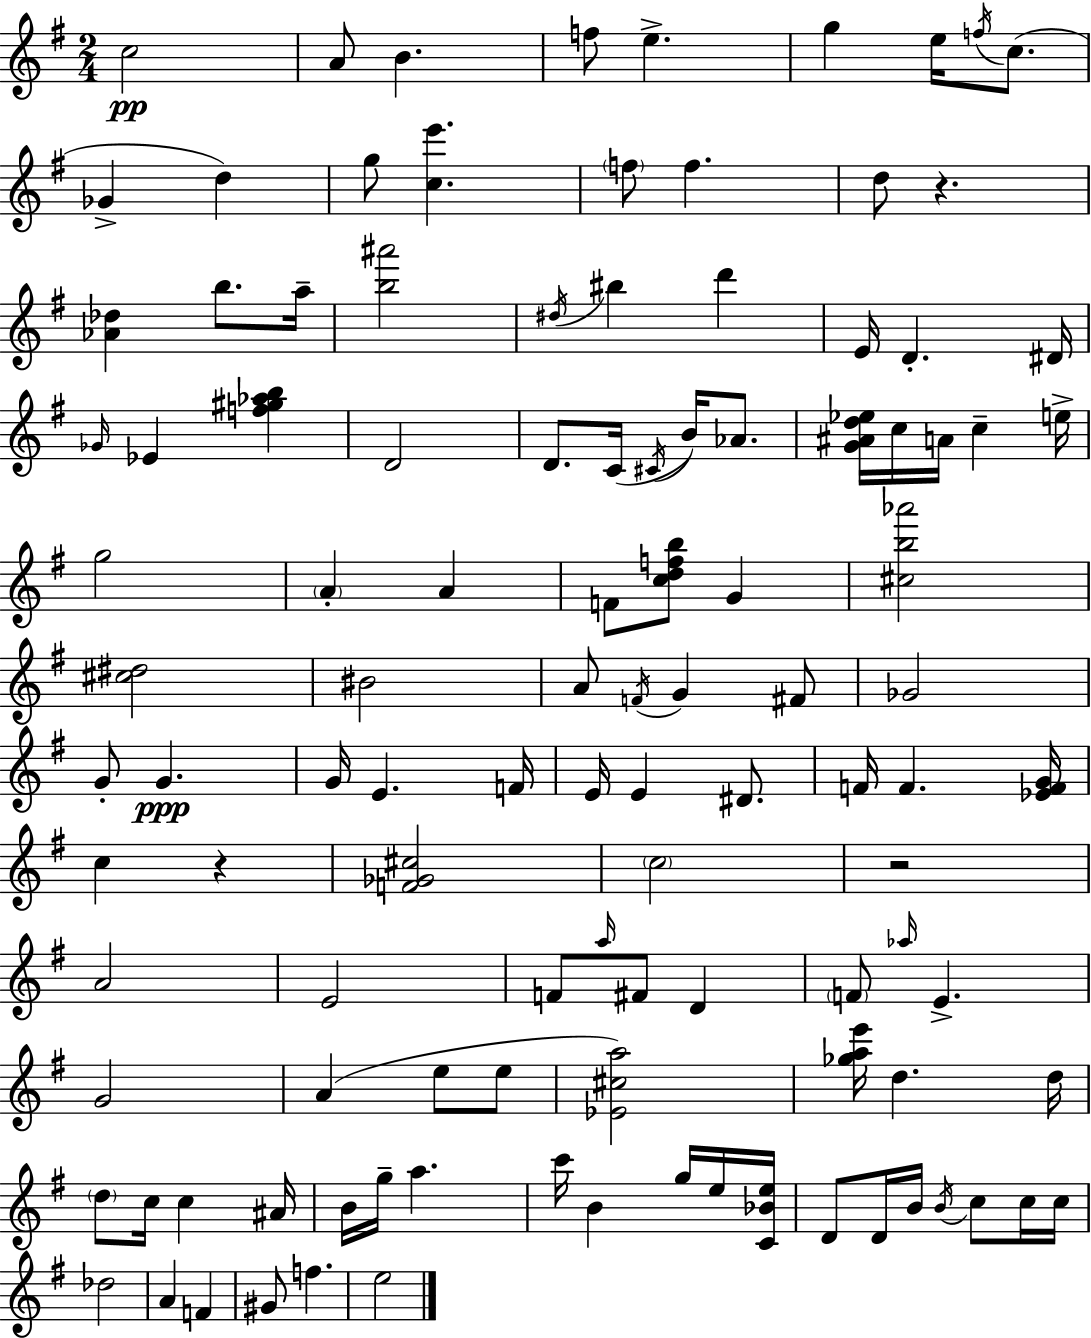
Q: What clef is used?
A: treble